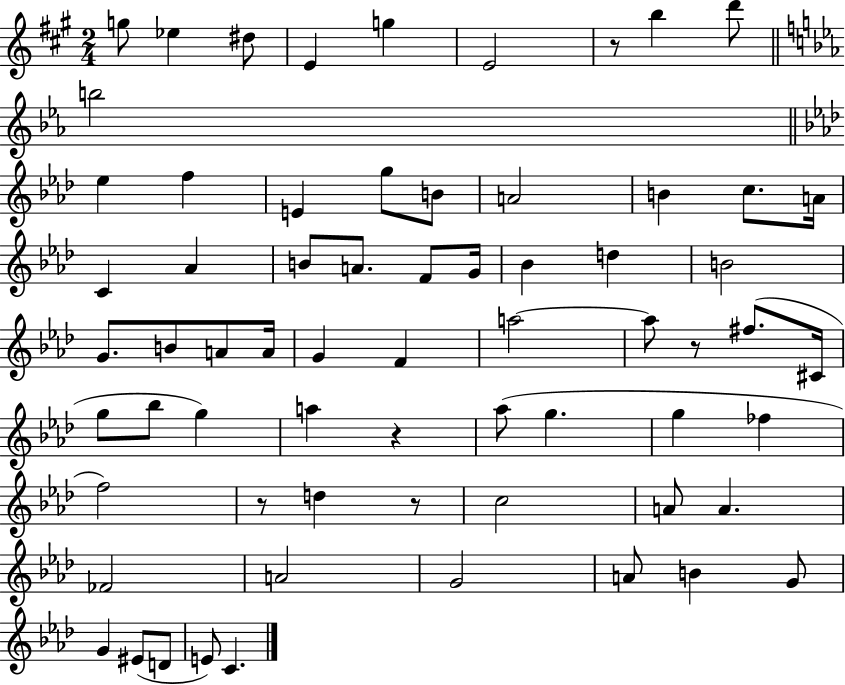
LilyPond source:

{
  \clef treble
  \numericTimeSignature
  \time 2/4
  \key a \major
  g''8 ees''4 dis''8 | e'4 g''4 | e'2 | r8 b''4 d'''8 | \break \bar "||" \break \key ees \major b''2 | \bar "||" \break \key aes \major ees''4 f''4 | e'4 g''8 b'8 | a'2 | b'4 c''8. a'16 | \break c'4 aes'4 | b'8 a'8. f'8 g'16 | bes'4 d''4 | b'2 | \break g'8. b'8 a'8 a'16 | g'4 f'4 | a''2~ | a''8 r8 fis''8.( cis'16 | \break g''8 bes''8 g''4) | a''4 r4 | aes''8( g''4. | g''4 fes''4 | \break f''2) | r8 d''4 r8 | c''2 | a'8 a'4. | \break fes'2 | a'2 | g'2 | a'8 b'4 g'8 | \break g'4 eis'8( d'8 | e'8) c'4. | \bar "|."
}